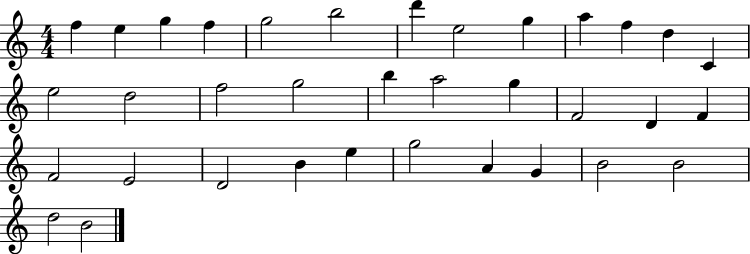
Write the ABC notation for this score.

X:1
T:
M:4/4
L:1/8
K:C
f2 e2 g2 f2 | g4 b4 | d'2 e4 g2 | a2 f2 d2 C2 |
e4 d4 | f4 g4 | b2 a4 g2 | F4 D2 F2 |
F4 E4 | D4 B2 e2 | g4 A2 G2 | B4 B4 |
d4 B4 |]